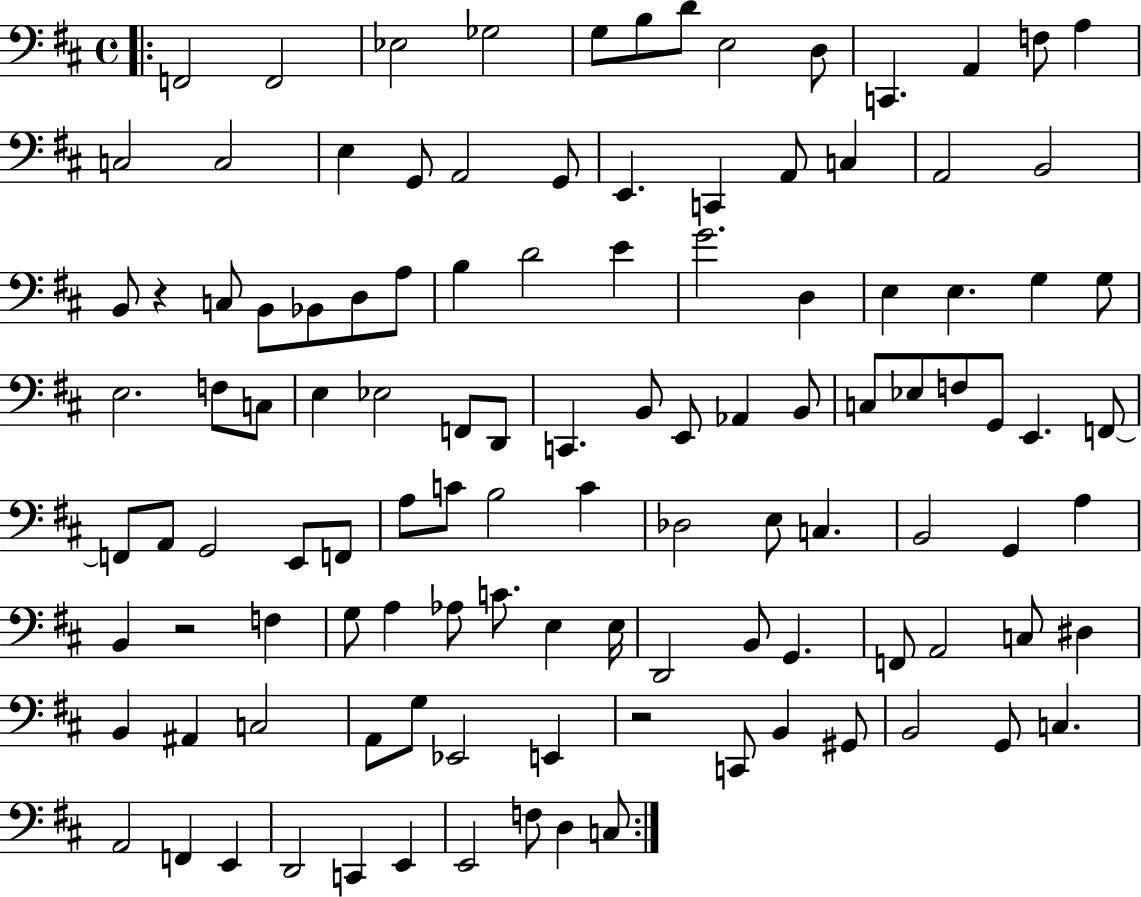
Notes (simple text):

F2/h F2/h Eb3/h Gb3/h G3/e B3/e D4/e E3/h D3/e C2/q. A2/q F3/e A3/q C3/h C3/h E3/q G2/e A2/h G2/e E2/q. C2/q A2/e C3/q A2/h B2/h B2/e R/q C3/e B2/e Bb2/e D3/e A3/e B3/q D4/h E4/q G4/h. D3/q E3/q E3/q. G3/q G3/e E3/h. F3/e C3/e E3/q Eb3/h F2/e D2/e C2/q. B2/e E2/e Ab2/q B2/e C3/e Eb3/e F3/e G2/e E2/q. F2/e F2/e A2/e G2/h E2/e F2/e A3/e C4/e B3/h C4/q Db3/h E3/e C3/q. B2/h G2/q A3/q B2/q R/h F3/q G3/e A3/q Ab3/e C4/e. E3/q E3/s D2/h B2/e G2/q. F2/e A2/h C3/e D#3/q B2/q A#2/q C3/h A2/e G3/e Eb2/h E2/q R/h C2/e B2/q G#2/e B2/h G2/e C3/q. A2/h F2/q E2/q D2/h C2/q E2/q E2/h F3/e D3/q C3/e